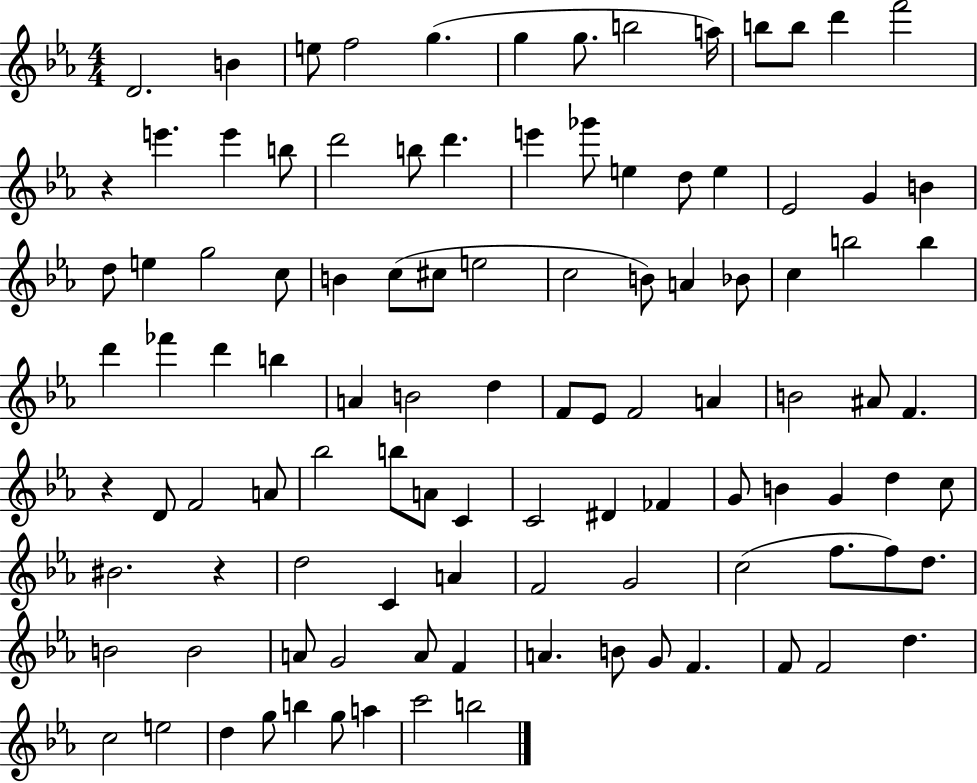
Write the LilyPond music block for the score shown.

{
  \clef treble
  \numericTimeSignature
  \time 4/4
  \key ees \major
  d'2. b'4 | e''8 f''2 g''4.( | g''4 g''8. b''2 a''16) | b''8 b''8 d'''4 f'''2 | \break r4 e'''4. e'''4 b''8 | d'''2 b''8 d'''4. | e'''4 ges'''8 e''4 d''8 e''4 | ees'2 g'4 b'4 | \break d''8 e''4 g''2 c''8 | b'4 c''8( cis''8 e''2 | c''2 b'8) a'4 bes'8 | c''4 b''2 b''4 | \break d'''4 fes'''4 d'''4 b''4 | a'4 b'2 d''4 | f'8 ees'8 f'2 a'4 | b'2 ais'8 f'4. | \break r4 d'8 f'2 a'8 | bes''2 b''8 a'8 c'4 | c'2 dis'4 fes'4 | g'8 b'4 g'4 d''4 c''8 | \break bis'2. r4 | d''2 c'4 a'4 | f'2 g'2 | c''2( f''8. f''8) d''8. | \break b'2 b'2 | a'8 g'2 a'8 f'4 | a'4. b'8 g'8 f'4. | f'8 f'2 d''4. | \break c''2 e''2 | d''4 g''8 b''4 g''8 a''4 | c'''2 b''2 | \bar "|."
}